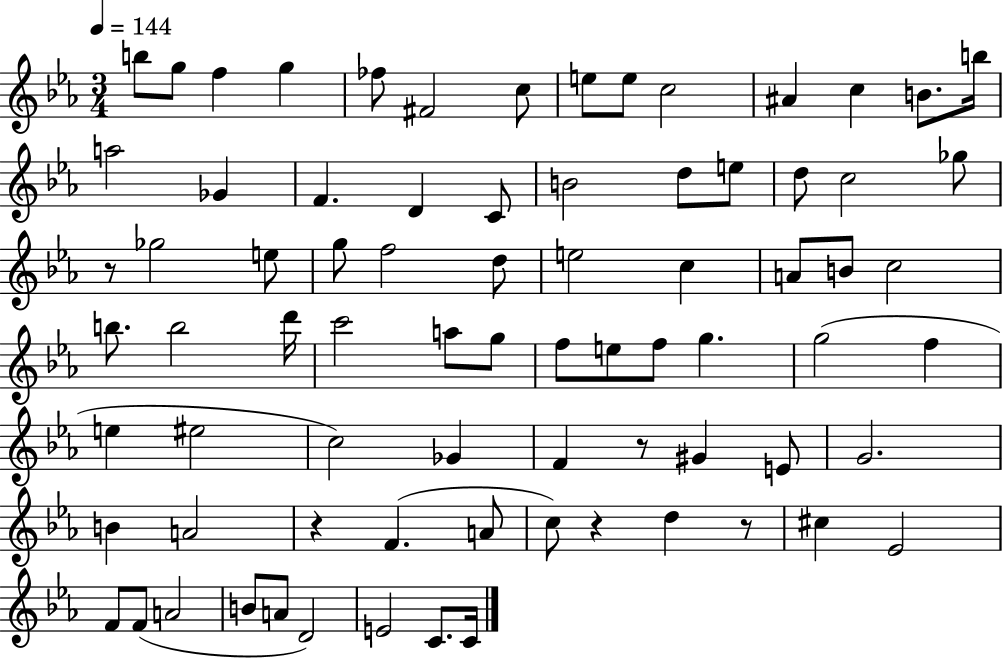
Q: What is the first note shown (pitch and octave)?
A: B5